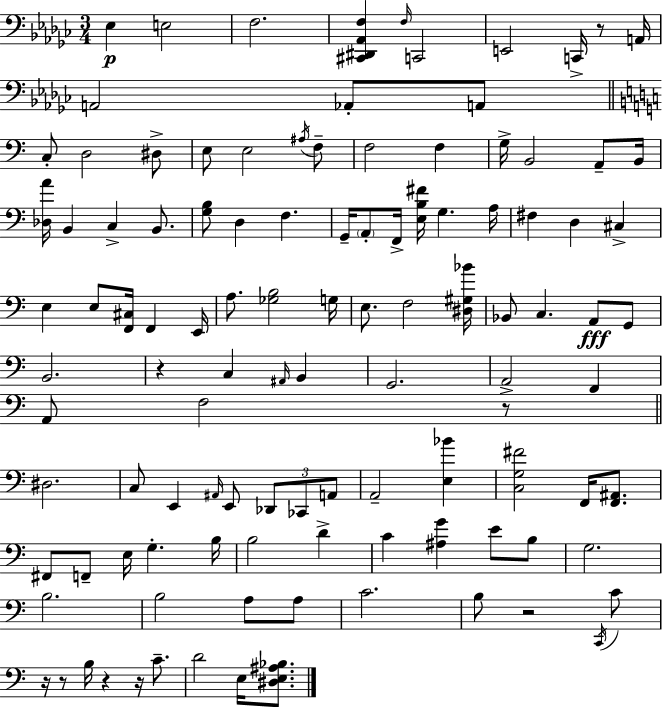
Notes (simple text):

Eb3/q E3/h F3/h. [C#2,D#2,Ab2,F3]/q {F3/s} C2/h E2/h C2/s R/e A2/s A2/h Ab2/e A2/e C3/e D3/h D#3/e E3/e E3/h {A#3/s} F3/e F3/h F3/q G3/s B2/h A2/e B2/s [Db3,A4]/s B2/q C3/q B2/e. [G3,B3]/e D3/q F3/q. G2/s A2/e F2/s [E3,B3,F#4]/s G3/q. A3/s F#3/q D3/q C#3/q E3/q E3/e [F2,C#3]/s F2/q E2/s A3/e. [Gb3,B3]/h G3/s E3/e. F3/h [D#3,G#3,Bb4]/s Bb2/e C3/q. A2/e G2/e B2/h. R/q C3/q {A#2/s} B2/q G2/h. A2/h F2/q A2/e F3/h R/e D#3/h. C3/e E2/q {A#2/s} E2/e 3(Db2/e Cb2/e A2/e) A2/h [E3,Bb4]/q [C3,G3,F#4]/h F2/s [F2,A#2]/e. F#2/e F2/e E3/s G3/q. B3/s B3/h D4/q C4/q [A#3,G4]/q E4/e B3/e G3/h. B3/h. B3/h A3/e A3/e C4/h. B3/e R/h {C2/s} C4/e R/s R/e B3/s R/q R/s C4/e. D4/h E3/s [D#3,E3,A#3,Bb3]/e.